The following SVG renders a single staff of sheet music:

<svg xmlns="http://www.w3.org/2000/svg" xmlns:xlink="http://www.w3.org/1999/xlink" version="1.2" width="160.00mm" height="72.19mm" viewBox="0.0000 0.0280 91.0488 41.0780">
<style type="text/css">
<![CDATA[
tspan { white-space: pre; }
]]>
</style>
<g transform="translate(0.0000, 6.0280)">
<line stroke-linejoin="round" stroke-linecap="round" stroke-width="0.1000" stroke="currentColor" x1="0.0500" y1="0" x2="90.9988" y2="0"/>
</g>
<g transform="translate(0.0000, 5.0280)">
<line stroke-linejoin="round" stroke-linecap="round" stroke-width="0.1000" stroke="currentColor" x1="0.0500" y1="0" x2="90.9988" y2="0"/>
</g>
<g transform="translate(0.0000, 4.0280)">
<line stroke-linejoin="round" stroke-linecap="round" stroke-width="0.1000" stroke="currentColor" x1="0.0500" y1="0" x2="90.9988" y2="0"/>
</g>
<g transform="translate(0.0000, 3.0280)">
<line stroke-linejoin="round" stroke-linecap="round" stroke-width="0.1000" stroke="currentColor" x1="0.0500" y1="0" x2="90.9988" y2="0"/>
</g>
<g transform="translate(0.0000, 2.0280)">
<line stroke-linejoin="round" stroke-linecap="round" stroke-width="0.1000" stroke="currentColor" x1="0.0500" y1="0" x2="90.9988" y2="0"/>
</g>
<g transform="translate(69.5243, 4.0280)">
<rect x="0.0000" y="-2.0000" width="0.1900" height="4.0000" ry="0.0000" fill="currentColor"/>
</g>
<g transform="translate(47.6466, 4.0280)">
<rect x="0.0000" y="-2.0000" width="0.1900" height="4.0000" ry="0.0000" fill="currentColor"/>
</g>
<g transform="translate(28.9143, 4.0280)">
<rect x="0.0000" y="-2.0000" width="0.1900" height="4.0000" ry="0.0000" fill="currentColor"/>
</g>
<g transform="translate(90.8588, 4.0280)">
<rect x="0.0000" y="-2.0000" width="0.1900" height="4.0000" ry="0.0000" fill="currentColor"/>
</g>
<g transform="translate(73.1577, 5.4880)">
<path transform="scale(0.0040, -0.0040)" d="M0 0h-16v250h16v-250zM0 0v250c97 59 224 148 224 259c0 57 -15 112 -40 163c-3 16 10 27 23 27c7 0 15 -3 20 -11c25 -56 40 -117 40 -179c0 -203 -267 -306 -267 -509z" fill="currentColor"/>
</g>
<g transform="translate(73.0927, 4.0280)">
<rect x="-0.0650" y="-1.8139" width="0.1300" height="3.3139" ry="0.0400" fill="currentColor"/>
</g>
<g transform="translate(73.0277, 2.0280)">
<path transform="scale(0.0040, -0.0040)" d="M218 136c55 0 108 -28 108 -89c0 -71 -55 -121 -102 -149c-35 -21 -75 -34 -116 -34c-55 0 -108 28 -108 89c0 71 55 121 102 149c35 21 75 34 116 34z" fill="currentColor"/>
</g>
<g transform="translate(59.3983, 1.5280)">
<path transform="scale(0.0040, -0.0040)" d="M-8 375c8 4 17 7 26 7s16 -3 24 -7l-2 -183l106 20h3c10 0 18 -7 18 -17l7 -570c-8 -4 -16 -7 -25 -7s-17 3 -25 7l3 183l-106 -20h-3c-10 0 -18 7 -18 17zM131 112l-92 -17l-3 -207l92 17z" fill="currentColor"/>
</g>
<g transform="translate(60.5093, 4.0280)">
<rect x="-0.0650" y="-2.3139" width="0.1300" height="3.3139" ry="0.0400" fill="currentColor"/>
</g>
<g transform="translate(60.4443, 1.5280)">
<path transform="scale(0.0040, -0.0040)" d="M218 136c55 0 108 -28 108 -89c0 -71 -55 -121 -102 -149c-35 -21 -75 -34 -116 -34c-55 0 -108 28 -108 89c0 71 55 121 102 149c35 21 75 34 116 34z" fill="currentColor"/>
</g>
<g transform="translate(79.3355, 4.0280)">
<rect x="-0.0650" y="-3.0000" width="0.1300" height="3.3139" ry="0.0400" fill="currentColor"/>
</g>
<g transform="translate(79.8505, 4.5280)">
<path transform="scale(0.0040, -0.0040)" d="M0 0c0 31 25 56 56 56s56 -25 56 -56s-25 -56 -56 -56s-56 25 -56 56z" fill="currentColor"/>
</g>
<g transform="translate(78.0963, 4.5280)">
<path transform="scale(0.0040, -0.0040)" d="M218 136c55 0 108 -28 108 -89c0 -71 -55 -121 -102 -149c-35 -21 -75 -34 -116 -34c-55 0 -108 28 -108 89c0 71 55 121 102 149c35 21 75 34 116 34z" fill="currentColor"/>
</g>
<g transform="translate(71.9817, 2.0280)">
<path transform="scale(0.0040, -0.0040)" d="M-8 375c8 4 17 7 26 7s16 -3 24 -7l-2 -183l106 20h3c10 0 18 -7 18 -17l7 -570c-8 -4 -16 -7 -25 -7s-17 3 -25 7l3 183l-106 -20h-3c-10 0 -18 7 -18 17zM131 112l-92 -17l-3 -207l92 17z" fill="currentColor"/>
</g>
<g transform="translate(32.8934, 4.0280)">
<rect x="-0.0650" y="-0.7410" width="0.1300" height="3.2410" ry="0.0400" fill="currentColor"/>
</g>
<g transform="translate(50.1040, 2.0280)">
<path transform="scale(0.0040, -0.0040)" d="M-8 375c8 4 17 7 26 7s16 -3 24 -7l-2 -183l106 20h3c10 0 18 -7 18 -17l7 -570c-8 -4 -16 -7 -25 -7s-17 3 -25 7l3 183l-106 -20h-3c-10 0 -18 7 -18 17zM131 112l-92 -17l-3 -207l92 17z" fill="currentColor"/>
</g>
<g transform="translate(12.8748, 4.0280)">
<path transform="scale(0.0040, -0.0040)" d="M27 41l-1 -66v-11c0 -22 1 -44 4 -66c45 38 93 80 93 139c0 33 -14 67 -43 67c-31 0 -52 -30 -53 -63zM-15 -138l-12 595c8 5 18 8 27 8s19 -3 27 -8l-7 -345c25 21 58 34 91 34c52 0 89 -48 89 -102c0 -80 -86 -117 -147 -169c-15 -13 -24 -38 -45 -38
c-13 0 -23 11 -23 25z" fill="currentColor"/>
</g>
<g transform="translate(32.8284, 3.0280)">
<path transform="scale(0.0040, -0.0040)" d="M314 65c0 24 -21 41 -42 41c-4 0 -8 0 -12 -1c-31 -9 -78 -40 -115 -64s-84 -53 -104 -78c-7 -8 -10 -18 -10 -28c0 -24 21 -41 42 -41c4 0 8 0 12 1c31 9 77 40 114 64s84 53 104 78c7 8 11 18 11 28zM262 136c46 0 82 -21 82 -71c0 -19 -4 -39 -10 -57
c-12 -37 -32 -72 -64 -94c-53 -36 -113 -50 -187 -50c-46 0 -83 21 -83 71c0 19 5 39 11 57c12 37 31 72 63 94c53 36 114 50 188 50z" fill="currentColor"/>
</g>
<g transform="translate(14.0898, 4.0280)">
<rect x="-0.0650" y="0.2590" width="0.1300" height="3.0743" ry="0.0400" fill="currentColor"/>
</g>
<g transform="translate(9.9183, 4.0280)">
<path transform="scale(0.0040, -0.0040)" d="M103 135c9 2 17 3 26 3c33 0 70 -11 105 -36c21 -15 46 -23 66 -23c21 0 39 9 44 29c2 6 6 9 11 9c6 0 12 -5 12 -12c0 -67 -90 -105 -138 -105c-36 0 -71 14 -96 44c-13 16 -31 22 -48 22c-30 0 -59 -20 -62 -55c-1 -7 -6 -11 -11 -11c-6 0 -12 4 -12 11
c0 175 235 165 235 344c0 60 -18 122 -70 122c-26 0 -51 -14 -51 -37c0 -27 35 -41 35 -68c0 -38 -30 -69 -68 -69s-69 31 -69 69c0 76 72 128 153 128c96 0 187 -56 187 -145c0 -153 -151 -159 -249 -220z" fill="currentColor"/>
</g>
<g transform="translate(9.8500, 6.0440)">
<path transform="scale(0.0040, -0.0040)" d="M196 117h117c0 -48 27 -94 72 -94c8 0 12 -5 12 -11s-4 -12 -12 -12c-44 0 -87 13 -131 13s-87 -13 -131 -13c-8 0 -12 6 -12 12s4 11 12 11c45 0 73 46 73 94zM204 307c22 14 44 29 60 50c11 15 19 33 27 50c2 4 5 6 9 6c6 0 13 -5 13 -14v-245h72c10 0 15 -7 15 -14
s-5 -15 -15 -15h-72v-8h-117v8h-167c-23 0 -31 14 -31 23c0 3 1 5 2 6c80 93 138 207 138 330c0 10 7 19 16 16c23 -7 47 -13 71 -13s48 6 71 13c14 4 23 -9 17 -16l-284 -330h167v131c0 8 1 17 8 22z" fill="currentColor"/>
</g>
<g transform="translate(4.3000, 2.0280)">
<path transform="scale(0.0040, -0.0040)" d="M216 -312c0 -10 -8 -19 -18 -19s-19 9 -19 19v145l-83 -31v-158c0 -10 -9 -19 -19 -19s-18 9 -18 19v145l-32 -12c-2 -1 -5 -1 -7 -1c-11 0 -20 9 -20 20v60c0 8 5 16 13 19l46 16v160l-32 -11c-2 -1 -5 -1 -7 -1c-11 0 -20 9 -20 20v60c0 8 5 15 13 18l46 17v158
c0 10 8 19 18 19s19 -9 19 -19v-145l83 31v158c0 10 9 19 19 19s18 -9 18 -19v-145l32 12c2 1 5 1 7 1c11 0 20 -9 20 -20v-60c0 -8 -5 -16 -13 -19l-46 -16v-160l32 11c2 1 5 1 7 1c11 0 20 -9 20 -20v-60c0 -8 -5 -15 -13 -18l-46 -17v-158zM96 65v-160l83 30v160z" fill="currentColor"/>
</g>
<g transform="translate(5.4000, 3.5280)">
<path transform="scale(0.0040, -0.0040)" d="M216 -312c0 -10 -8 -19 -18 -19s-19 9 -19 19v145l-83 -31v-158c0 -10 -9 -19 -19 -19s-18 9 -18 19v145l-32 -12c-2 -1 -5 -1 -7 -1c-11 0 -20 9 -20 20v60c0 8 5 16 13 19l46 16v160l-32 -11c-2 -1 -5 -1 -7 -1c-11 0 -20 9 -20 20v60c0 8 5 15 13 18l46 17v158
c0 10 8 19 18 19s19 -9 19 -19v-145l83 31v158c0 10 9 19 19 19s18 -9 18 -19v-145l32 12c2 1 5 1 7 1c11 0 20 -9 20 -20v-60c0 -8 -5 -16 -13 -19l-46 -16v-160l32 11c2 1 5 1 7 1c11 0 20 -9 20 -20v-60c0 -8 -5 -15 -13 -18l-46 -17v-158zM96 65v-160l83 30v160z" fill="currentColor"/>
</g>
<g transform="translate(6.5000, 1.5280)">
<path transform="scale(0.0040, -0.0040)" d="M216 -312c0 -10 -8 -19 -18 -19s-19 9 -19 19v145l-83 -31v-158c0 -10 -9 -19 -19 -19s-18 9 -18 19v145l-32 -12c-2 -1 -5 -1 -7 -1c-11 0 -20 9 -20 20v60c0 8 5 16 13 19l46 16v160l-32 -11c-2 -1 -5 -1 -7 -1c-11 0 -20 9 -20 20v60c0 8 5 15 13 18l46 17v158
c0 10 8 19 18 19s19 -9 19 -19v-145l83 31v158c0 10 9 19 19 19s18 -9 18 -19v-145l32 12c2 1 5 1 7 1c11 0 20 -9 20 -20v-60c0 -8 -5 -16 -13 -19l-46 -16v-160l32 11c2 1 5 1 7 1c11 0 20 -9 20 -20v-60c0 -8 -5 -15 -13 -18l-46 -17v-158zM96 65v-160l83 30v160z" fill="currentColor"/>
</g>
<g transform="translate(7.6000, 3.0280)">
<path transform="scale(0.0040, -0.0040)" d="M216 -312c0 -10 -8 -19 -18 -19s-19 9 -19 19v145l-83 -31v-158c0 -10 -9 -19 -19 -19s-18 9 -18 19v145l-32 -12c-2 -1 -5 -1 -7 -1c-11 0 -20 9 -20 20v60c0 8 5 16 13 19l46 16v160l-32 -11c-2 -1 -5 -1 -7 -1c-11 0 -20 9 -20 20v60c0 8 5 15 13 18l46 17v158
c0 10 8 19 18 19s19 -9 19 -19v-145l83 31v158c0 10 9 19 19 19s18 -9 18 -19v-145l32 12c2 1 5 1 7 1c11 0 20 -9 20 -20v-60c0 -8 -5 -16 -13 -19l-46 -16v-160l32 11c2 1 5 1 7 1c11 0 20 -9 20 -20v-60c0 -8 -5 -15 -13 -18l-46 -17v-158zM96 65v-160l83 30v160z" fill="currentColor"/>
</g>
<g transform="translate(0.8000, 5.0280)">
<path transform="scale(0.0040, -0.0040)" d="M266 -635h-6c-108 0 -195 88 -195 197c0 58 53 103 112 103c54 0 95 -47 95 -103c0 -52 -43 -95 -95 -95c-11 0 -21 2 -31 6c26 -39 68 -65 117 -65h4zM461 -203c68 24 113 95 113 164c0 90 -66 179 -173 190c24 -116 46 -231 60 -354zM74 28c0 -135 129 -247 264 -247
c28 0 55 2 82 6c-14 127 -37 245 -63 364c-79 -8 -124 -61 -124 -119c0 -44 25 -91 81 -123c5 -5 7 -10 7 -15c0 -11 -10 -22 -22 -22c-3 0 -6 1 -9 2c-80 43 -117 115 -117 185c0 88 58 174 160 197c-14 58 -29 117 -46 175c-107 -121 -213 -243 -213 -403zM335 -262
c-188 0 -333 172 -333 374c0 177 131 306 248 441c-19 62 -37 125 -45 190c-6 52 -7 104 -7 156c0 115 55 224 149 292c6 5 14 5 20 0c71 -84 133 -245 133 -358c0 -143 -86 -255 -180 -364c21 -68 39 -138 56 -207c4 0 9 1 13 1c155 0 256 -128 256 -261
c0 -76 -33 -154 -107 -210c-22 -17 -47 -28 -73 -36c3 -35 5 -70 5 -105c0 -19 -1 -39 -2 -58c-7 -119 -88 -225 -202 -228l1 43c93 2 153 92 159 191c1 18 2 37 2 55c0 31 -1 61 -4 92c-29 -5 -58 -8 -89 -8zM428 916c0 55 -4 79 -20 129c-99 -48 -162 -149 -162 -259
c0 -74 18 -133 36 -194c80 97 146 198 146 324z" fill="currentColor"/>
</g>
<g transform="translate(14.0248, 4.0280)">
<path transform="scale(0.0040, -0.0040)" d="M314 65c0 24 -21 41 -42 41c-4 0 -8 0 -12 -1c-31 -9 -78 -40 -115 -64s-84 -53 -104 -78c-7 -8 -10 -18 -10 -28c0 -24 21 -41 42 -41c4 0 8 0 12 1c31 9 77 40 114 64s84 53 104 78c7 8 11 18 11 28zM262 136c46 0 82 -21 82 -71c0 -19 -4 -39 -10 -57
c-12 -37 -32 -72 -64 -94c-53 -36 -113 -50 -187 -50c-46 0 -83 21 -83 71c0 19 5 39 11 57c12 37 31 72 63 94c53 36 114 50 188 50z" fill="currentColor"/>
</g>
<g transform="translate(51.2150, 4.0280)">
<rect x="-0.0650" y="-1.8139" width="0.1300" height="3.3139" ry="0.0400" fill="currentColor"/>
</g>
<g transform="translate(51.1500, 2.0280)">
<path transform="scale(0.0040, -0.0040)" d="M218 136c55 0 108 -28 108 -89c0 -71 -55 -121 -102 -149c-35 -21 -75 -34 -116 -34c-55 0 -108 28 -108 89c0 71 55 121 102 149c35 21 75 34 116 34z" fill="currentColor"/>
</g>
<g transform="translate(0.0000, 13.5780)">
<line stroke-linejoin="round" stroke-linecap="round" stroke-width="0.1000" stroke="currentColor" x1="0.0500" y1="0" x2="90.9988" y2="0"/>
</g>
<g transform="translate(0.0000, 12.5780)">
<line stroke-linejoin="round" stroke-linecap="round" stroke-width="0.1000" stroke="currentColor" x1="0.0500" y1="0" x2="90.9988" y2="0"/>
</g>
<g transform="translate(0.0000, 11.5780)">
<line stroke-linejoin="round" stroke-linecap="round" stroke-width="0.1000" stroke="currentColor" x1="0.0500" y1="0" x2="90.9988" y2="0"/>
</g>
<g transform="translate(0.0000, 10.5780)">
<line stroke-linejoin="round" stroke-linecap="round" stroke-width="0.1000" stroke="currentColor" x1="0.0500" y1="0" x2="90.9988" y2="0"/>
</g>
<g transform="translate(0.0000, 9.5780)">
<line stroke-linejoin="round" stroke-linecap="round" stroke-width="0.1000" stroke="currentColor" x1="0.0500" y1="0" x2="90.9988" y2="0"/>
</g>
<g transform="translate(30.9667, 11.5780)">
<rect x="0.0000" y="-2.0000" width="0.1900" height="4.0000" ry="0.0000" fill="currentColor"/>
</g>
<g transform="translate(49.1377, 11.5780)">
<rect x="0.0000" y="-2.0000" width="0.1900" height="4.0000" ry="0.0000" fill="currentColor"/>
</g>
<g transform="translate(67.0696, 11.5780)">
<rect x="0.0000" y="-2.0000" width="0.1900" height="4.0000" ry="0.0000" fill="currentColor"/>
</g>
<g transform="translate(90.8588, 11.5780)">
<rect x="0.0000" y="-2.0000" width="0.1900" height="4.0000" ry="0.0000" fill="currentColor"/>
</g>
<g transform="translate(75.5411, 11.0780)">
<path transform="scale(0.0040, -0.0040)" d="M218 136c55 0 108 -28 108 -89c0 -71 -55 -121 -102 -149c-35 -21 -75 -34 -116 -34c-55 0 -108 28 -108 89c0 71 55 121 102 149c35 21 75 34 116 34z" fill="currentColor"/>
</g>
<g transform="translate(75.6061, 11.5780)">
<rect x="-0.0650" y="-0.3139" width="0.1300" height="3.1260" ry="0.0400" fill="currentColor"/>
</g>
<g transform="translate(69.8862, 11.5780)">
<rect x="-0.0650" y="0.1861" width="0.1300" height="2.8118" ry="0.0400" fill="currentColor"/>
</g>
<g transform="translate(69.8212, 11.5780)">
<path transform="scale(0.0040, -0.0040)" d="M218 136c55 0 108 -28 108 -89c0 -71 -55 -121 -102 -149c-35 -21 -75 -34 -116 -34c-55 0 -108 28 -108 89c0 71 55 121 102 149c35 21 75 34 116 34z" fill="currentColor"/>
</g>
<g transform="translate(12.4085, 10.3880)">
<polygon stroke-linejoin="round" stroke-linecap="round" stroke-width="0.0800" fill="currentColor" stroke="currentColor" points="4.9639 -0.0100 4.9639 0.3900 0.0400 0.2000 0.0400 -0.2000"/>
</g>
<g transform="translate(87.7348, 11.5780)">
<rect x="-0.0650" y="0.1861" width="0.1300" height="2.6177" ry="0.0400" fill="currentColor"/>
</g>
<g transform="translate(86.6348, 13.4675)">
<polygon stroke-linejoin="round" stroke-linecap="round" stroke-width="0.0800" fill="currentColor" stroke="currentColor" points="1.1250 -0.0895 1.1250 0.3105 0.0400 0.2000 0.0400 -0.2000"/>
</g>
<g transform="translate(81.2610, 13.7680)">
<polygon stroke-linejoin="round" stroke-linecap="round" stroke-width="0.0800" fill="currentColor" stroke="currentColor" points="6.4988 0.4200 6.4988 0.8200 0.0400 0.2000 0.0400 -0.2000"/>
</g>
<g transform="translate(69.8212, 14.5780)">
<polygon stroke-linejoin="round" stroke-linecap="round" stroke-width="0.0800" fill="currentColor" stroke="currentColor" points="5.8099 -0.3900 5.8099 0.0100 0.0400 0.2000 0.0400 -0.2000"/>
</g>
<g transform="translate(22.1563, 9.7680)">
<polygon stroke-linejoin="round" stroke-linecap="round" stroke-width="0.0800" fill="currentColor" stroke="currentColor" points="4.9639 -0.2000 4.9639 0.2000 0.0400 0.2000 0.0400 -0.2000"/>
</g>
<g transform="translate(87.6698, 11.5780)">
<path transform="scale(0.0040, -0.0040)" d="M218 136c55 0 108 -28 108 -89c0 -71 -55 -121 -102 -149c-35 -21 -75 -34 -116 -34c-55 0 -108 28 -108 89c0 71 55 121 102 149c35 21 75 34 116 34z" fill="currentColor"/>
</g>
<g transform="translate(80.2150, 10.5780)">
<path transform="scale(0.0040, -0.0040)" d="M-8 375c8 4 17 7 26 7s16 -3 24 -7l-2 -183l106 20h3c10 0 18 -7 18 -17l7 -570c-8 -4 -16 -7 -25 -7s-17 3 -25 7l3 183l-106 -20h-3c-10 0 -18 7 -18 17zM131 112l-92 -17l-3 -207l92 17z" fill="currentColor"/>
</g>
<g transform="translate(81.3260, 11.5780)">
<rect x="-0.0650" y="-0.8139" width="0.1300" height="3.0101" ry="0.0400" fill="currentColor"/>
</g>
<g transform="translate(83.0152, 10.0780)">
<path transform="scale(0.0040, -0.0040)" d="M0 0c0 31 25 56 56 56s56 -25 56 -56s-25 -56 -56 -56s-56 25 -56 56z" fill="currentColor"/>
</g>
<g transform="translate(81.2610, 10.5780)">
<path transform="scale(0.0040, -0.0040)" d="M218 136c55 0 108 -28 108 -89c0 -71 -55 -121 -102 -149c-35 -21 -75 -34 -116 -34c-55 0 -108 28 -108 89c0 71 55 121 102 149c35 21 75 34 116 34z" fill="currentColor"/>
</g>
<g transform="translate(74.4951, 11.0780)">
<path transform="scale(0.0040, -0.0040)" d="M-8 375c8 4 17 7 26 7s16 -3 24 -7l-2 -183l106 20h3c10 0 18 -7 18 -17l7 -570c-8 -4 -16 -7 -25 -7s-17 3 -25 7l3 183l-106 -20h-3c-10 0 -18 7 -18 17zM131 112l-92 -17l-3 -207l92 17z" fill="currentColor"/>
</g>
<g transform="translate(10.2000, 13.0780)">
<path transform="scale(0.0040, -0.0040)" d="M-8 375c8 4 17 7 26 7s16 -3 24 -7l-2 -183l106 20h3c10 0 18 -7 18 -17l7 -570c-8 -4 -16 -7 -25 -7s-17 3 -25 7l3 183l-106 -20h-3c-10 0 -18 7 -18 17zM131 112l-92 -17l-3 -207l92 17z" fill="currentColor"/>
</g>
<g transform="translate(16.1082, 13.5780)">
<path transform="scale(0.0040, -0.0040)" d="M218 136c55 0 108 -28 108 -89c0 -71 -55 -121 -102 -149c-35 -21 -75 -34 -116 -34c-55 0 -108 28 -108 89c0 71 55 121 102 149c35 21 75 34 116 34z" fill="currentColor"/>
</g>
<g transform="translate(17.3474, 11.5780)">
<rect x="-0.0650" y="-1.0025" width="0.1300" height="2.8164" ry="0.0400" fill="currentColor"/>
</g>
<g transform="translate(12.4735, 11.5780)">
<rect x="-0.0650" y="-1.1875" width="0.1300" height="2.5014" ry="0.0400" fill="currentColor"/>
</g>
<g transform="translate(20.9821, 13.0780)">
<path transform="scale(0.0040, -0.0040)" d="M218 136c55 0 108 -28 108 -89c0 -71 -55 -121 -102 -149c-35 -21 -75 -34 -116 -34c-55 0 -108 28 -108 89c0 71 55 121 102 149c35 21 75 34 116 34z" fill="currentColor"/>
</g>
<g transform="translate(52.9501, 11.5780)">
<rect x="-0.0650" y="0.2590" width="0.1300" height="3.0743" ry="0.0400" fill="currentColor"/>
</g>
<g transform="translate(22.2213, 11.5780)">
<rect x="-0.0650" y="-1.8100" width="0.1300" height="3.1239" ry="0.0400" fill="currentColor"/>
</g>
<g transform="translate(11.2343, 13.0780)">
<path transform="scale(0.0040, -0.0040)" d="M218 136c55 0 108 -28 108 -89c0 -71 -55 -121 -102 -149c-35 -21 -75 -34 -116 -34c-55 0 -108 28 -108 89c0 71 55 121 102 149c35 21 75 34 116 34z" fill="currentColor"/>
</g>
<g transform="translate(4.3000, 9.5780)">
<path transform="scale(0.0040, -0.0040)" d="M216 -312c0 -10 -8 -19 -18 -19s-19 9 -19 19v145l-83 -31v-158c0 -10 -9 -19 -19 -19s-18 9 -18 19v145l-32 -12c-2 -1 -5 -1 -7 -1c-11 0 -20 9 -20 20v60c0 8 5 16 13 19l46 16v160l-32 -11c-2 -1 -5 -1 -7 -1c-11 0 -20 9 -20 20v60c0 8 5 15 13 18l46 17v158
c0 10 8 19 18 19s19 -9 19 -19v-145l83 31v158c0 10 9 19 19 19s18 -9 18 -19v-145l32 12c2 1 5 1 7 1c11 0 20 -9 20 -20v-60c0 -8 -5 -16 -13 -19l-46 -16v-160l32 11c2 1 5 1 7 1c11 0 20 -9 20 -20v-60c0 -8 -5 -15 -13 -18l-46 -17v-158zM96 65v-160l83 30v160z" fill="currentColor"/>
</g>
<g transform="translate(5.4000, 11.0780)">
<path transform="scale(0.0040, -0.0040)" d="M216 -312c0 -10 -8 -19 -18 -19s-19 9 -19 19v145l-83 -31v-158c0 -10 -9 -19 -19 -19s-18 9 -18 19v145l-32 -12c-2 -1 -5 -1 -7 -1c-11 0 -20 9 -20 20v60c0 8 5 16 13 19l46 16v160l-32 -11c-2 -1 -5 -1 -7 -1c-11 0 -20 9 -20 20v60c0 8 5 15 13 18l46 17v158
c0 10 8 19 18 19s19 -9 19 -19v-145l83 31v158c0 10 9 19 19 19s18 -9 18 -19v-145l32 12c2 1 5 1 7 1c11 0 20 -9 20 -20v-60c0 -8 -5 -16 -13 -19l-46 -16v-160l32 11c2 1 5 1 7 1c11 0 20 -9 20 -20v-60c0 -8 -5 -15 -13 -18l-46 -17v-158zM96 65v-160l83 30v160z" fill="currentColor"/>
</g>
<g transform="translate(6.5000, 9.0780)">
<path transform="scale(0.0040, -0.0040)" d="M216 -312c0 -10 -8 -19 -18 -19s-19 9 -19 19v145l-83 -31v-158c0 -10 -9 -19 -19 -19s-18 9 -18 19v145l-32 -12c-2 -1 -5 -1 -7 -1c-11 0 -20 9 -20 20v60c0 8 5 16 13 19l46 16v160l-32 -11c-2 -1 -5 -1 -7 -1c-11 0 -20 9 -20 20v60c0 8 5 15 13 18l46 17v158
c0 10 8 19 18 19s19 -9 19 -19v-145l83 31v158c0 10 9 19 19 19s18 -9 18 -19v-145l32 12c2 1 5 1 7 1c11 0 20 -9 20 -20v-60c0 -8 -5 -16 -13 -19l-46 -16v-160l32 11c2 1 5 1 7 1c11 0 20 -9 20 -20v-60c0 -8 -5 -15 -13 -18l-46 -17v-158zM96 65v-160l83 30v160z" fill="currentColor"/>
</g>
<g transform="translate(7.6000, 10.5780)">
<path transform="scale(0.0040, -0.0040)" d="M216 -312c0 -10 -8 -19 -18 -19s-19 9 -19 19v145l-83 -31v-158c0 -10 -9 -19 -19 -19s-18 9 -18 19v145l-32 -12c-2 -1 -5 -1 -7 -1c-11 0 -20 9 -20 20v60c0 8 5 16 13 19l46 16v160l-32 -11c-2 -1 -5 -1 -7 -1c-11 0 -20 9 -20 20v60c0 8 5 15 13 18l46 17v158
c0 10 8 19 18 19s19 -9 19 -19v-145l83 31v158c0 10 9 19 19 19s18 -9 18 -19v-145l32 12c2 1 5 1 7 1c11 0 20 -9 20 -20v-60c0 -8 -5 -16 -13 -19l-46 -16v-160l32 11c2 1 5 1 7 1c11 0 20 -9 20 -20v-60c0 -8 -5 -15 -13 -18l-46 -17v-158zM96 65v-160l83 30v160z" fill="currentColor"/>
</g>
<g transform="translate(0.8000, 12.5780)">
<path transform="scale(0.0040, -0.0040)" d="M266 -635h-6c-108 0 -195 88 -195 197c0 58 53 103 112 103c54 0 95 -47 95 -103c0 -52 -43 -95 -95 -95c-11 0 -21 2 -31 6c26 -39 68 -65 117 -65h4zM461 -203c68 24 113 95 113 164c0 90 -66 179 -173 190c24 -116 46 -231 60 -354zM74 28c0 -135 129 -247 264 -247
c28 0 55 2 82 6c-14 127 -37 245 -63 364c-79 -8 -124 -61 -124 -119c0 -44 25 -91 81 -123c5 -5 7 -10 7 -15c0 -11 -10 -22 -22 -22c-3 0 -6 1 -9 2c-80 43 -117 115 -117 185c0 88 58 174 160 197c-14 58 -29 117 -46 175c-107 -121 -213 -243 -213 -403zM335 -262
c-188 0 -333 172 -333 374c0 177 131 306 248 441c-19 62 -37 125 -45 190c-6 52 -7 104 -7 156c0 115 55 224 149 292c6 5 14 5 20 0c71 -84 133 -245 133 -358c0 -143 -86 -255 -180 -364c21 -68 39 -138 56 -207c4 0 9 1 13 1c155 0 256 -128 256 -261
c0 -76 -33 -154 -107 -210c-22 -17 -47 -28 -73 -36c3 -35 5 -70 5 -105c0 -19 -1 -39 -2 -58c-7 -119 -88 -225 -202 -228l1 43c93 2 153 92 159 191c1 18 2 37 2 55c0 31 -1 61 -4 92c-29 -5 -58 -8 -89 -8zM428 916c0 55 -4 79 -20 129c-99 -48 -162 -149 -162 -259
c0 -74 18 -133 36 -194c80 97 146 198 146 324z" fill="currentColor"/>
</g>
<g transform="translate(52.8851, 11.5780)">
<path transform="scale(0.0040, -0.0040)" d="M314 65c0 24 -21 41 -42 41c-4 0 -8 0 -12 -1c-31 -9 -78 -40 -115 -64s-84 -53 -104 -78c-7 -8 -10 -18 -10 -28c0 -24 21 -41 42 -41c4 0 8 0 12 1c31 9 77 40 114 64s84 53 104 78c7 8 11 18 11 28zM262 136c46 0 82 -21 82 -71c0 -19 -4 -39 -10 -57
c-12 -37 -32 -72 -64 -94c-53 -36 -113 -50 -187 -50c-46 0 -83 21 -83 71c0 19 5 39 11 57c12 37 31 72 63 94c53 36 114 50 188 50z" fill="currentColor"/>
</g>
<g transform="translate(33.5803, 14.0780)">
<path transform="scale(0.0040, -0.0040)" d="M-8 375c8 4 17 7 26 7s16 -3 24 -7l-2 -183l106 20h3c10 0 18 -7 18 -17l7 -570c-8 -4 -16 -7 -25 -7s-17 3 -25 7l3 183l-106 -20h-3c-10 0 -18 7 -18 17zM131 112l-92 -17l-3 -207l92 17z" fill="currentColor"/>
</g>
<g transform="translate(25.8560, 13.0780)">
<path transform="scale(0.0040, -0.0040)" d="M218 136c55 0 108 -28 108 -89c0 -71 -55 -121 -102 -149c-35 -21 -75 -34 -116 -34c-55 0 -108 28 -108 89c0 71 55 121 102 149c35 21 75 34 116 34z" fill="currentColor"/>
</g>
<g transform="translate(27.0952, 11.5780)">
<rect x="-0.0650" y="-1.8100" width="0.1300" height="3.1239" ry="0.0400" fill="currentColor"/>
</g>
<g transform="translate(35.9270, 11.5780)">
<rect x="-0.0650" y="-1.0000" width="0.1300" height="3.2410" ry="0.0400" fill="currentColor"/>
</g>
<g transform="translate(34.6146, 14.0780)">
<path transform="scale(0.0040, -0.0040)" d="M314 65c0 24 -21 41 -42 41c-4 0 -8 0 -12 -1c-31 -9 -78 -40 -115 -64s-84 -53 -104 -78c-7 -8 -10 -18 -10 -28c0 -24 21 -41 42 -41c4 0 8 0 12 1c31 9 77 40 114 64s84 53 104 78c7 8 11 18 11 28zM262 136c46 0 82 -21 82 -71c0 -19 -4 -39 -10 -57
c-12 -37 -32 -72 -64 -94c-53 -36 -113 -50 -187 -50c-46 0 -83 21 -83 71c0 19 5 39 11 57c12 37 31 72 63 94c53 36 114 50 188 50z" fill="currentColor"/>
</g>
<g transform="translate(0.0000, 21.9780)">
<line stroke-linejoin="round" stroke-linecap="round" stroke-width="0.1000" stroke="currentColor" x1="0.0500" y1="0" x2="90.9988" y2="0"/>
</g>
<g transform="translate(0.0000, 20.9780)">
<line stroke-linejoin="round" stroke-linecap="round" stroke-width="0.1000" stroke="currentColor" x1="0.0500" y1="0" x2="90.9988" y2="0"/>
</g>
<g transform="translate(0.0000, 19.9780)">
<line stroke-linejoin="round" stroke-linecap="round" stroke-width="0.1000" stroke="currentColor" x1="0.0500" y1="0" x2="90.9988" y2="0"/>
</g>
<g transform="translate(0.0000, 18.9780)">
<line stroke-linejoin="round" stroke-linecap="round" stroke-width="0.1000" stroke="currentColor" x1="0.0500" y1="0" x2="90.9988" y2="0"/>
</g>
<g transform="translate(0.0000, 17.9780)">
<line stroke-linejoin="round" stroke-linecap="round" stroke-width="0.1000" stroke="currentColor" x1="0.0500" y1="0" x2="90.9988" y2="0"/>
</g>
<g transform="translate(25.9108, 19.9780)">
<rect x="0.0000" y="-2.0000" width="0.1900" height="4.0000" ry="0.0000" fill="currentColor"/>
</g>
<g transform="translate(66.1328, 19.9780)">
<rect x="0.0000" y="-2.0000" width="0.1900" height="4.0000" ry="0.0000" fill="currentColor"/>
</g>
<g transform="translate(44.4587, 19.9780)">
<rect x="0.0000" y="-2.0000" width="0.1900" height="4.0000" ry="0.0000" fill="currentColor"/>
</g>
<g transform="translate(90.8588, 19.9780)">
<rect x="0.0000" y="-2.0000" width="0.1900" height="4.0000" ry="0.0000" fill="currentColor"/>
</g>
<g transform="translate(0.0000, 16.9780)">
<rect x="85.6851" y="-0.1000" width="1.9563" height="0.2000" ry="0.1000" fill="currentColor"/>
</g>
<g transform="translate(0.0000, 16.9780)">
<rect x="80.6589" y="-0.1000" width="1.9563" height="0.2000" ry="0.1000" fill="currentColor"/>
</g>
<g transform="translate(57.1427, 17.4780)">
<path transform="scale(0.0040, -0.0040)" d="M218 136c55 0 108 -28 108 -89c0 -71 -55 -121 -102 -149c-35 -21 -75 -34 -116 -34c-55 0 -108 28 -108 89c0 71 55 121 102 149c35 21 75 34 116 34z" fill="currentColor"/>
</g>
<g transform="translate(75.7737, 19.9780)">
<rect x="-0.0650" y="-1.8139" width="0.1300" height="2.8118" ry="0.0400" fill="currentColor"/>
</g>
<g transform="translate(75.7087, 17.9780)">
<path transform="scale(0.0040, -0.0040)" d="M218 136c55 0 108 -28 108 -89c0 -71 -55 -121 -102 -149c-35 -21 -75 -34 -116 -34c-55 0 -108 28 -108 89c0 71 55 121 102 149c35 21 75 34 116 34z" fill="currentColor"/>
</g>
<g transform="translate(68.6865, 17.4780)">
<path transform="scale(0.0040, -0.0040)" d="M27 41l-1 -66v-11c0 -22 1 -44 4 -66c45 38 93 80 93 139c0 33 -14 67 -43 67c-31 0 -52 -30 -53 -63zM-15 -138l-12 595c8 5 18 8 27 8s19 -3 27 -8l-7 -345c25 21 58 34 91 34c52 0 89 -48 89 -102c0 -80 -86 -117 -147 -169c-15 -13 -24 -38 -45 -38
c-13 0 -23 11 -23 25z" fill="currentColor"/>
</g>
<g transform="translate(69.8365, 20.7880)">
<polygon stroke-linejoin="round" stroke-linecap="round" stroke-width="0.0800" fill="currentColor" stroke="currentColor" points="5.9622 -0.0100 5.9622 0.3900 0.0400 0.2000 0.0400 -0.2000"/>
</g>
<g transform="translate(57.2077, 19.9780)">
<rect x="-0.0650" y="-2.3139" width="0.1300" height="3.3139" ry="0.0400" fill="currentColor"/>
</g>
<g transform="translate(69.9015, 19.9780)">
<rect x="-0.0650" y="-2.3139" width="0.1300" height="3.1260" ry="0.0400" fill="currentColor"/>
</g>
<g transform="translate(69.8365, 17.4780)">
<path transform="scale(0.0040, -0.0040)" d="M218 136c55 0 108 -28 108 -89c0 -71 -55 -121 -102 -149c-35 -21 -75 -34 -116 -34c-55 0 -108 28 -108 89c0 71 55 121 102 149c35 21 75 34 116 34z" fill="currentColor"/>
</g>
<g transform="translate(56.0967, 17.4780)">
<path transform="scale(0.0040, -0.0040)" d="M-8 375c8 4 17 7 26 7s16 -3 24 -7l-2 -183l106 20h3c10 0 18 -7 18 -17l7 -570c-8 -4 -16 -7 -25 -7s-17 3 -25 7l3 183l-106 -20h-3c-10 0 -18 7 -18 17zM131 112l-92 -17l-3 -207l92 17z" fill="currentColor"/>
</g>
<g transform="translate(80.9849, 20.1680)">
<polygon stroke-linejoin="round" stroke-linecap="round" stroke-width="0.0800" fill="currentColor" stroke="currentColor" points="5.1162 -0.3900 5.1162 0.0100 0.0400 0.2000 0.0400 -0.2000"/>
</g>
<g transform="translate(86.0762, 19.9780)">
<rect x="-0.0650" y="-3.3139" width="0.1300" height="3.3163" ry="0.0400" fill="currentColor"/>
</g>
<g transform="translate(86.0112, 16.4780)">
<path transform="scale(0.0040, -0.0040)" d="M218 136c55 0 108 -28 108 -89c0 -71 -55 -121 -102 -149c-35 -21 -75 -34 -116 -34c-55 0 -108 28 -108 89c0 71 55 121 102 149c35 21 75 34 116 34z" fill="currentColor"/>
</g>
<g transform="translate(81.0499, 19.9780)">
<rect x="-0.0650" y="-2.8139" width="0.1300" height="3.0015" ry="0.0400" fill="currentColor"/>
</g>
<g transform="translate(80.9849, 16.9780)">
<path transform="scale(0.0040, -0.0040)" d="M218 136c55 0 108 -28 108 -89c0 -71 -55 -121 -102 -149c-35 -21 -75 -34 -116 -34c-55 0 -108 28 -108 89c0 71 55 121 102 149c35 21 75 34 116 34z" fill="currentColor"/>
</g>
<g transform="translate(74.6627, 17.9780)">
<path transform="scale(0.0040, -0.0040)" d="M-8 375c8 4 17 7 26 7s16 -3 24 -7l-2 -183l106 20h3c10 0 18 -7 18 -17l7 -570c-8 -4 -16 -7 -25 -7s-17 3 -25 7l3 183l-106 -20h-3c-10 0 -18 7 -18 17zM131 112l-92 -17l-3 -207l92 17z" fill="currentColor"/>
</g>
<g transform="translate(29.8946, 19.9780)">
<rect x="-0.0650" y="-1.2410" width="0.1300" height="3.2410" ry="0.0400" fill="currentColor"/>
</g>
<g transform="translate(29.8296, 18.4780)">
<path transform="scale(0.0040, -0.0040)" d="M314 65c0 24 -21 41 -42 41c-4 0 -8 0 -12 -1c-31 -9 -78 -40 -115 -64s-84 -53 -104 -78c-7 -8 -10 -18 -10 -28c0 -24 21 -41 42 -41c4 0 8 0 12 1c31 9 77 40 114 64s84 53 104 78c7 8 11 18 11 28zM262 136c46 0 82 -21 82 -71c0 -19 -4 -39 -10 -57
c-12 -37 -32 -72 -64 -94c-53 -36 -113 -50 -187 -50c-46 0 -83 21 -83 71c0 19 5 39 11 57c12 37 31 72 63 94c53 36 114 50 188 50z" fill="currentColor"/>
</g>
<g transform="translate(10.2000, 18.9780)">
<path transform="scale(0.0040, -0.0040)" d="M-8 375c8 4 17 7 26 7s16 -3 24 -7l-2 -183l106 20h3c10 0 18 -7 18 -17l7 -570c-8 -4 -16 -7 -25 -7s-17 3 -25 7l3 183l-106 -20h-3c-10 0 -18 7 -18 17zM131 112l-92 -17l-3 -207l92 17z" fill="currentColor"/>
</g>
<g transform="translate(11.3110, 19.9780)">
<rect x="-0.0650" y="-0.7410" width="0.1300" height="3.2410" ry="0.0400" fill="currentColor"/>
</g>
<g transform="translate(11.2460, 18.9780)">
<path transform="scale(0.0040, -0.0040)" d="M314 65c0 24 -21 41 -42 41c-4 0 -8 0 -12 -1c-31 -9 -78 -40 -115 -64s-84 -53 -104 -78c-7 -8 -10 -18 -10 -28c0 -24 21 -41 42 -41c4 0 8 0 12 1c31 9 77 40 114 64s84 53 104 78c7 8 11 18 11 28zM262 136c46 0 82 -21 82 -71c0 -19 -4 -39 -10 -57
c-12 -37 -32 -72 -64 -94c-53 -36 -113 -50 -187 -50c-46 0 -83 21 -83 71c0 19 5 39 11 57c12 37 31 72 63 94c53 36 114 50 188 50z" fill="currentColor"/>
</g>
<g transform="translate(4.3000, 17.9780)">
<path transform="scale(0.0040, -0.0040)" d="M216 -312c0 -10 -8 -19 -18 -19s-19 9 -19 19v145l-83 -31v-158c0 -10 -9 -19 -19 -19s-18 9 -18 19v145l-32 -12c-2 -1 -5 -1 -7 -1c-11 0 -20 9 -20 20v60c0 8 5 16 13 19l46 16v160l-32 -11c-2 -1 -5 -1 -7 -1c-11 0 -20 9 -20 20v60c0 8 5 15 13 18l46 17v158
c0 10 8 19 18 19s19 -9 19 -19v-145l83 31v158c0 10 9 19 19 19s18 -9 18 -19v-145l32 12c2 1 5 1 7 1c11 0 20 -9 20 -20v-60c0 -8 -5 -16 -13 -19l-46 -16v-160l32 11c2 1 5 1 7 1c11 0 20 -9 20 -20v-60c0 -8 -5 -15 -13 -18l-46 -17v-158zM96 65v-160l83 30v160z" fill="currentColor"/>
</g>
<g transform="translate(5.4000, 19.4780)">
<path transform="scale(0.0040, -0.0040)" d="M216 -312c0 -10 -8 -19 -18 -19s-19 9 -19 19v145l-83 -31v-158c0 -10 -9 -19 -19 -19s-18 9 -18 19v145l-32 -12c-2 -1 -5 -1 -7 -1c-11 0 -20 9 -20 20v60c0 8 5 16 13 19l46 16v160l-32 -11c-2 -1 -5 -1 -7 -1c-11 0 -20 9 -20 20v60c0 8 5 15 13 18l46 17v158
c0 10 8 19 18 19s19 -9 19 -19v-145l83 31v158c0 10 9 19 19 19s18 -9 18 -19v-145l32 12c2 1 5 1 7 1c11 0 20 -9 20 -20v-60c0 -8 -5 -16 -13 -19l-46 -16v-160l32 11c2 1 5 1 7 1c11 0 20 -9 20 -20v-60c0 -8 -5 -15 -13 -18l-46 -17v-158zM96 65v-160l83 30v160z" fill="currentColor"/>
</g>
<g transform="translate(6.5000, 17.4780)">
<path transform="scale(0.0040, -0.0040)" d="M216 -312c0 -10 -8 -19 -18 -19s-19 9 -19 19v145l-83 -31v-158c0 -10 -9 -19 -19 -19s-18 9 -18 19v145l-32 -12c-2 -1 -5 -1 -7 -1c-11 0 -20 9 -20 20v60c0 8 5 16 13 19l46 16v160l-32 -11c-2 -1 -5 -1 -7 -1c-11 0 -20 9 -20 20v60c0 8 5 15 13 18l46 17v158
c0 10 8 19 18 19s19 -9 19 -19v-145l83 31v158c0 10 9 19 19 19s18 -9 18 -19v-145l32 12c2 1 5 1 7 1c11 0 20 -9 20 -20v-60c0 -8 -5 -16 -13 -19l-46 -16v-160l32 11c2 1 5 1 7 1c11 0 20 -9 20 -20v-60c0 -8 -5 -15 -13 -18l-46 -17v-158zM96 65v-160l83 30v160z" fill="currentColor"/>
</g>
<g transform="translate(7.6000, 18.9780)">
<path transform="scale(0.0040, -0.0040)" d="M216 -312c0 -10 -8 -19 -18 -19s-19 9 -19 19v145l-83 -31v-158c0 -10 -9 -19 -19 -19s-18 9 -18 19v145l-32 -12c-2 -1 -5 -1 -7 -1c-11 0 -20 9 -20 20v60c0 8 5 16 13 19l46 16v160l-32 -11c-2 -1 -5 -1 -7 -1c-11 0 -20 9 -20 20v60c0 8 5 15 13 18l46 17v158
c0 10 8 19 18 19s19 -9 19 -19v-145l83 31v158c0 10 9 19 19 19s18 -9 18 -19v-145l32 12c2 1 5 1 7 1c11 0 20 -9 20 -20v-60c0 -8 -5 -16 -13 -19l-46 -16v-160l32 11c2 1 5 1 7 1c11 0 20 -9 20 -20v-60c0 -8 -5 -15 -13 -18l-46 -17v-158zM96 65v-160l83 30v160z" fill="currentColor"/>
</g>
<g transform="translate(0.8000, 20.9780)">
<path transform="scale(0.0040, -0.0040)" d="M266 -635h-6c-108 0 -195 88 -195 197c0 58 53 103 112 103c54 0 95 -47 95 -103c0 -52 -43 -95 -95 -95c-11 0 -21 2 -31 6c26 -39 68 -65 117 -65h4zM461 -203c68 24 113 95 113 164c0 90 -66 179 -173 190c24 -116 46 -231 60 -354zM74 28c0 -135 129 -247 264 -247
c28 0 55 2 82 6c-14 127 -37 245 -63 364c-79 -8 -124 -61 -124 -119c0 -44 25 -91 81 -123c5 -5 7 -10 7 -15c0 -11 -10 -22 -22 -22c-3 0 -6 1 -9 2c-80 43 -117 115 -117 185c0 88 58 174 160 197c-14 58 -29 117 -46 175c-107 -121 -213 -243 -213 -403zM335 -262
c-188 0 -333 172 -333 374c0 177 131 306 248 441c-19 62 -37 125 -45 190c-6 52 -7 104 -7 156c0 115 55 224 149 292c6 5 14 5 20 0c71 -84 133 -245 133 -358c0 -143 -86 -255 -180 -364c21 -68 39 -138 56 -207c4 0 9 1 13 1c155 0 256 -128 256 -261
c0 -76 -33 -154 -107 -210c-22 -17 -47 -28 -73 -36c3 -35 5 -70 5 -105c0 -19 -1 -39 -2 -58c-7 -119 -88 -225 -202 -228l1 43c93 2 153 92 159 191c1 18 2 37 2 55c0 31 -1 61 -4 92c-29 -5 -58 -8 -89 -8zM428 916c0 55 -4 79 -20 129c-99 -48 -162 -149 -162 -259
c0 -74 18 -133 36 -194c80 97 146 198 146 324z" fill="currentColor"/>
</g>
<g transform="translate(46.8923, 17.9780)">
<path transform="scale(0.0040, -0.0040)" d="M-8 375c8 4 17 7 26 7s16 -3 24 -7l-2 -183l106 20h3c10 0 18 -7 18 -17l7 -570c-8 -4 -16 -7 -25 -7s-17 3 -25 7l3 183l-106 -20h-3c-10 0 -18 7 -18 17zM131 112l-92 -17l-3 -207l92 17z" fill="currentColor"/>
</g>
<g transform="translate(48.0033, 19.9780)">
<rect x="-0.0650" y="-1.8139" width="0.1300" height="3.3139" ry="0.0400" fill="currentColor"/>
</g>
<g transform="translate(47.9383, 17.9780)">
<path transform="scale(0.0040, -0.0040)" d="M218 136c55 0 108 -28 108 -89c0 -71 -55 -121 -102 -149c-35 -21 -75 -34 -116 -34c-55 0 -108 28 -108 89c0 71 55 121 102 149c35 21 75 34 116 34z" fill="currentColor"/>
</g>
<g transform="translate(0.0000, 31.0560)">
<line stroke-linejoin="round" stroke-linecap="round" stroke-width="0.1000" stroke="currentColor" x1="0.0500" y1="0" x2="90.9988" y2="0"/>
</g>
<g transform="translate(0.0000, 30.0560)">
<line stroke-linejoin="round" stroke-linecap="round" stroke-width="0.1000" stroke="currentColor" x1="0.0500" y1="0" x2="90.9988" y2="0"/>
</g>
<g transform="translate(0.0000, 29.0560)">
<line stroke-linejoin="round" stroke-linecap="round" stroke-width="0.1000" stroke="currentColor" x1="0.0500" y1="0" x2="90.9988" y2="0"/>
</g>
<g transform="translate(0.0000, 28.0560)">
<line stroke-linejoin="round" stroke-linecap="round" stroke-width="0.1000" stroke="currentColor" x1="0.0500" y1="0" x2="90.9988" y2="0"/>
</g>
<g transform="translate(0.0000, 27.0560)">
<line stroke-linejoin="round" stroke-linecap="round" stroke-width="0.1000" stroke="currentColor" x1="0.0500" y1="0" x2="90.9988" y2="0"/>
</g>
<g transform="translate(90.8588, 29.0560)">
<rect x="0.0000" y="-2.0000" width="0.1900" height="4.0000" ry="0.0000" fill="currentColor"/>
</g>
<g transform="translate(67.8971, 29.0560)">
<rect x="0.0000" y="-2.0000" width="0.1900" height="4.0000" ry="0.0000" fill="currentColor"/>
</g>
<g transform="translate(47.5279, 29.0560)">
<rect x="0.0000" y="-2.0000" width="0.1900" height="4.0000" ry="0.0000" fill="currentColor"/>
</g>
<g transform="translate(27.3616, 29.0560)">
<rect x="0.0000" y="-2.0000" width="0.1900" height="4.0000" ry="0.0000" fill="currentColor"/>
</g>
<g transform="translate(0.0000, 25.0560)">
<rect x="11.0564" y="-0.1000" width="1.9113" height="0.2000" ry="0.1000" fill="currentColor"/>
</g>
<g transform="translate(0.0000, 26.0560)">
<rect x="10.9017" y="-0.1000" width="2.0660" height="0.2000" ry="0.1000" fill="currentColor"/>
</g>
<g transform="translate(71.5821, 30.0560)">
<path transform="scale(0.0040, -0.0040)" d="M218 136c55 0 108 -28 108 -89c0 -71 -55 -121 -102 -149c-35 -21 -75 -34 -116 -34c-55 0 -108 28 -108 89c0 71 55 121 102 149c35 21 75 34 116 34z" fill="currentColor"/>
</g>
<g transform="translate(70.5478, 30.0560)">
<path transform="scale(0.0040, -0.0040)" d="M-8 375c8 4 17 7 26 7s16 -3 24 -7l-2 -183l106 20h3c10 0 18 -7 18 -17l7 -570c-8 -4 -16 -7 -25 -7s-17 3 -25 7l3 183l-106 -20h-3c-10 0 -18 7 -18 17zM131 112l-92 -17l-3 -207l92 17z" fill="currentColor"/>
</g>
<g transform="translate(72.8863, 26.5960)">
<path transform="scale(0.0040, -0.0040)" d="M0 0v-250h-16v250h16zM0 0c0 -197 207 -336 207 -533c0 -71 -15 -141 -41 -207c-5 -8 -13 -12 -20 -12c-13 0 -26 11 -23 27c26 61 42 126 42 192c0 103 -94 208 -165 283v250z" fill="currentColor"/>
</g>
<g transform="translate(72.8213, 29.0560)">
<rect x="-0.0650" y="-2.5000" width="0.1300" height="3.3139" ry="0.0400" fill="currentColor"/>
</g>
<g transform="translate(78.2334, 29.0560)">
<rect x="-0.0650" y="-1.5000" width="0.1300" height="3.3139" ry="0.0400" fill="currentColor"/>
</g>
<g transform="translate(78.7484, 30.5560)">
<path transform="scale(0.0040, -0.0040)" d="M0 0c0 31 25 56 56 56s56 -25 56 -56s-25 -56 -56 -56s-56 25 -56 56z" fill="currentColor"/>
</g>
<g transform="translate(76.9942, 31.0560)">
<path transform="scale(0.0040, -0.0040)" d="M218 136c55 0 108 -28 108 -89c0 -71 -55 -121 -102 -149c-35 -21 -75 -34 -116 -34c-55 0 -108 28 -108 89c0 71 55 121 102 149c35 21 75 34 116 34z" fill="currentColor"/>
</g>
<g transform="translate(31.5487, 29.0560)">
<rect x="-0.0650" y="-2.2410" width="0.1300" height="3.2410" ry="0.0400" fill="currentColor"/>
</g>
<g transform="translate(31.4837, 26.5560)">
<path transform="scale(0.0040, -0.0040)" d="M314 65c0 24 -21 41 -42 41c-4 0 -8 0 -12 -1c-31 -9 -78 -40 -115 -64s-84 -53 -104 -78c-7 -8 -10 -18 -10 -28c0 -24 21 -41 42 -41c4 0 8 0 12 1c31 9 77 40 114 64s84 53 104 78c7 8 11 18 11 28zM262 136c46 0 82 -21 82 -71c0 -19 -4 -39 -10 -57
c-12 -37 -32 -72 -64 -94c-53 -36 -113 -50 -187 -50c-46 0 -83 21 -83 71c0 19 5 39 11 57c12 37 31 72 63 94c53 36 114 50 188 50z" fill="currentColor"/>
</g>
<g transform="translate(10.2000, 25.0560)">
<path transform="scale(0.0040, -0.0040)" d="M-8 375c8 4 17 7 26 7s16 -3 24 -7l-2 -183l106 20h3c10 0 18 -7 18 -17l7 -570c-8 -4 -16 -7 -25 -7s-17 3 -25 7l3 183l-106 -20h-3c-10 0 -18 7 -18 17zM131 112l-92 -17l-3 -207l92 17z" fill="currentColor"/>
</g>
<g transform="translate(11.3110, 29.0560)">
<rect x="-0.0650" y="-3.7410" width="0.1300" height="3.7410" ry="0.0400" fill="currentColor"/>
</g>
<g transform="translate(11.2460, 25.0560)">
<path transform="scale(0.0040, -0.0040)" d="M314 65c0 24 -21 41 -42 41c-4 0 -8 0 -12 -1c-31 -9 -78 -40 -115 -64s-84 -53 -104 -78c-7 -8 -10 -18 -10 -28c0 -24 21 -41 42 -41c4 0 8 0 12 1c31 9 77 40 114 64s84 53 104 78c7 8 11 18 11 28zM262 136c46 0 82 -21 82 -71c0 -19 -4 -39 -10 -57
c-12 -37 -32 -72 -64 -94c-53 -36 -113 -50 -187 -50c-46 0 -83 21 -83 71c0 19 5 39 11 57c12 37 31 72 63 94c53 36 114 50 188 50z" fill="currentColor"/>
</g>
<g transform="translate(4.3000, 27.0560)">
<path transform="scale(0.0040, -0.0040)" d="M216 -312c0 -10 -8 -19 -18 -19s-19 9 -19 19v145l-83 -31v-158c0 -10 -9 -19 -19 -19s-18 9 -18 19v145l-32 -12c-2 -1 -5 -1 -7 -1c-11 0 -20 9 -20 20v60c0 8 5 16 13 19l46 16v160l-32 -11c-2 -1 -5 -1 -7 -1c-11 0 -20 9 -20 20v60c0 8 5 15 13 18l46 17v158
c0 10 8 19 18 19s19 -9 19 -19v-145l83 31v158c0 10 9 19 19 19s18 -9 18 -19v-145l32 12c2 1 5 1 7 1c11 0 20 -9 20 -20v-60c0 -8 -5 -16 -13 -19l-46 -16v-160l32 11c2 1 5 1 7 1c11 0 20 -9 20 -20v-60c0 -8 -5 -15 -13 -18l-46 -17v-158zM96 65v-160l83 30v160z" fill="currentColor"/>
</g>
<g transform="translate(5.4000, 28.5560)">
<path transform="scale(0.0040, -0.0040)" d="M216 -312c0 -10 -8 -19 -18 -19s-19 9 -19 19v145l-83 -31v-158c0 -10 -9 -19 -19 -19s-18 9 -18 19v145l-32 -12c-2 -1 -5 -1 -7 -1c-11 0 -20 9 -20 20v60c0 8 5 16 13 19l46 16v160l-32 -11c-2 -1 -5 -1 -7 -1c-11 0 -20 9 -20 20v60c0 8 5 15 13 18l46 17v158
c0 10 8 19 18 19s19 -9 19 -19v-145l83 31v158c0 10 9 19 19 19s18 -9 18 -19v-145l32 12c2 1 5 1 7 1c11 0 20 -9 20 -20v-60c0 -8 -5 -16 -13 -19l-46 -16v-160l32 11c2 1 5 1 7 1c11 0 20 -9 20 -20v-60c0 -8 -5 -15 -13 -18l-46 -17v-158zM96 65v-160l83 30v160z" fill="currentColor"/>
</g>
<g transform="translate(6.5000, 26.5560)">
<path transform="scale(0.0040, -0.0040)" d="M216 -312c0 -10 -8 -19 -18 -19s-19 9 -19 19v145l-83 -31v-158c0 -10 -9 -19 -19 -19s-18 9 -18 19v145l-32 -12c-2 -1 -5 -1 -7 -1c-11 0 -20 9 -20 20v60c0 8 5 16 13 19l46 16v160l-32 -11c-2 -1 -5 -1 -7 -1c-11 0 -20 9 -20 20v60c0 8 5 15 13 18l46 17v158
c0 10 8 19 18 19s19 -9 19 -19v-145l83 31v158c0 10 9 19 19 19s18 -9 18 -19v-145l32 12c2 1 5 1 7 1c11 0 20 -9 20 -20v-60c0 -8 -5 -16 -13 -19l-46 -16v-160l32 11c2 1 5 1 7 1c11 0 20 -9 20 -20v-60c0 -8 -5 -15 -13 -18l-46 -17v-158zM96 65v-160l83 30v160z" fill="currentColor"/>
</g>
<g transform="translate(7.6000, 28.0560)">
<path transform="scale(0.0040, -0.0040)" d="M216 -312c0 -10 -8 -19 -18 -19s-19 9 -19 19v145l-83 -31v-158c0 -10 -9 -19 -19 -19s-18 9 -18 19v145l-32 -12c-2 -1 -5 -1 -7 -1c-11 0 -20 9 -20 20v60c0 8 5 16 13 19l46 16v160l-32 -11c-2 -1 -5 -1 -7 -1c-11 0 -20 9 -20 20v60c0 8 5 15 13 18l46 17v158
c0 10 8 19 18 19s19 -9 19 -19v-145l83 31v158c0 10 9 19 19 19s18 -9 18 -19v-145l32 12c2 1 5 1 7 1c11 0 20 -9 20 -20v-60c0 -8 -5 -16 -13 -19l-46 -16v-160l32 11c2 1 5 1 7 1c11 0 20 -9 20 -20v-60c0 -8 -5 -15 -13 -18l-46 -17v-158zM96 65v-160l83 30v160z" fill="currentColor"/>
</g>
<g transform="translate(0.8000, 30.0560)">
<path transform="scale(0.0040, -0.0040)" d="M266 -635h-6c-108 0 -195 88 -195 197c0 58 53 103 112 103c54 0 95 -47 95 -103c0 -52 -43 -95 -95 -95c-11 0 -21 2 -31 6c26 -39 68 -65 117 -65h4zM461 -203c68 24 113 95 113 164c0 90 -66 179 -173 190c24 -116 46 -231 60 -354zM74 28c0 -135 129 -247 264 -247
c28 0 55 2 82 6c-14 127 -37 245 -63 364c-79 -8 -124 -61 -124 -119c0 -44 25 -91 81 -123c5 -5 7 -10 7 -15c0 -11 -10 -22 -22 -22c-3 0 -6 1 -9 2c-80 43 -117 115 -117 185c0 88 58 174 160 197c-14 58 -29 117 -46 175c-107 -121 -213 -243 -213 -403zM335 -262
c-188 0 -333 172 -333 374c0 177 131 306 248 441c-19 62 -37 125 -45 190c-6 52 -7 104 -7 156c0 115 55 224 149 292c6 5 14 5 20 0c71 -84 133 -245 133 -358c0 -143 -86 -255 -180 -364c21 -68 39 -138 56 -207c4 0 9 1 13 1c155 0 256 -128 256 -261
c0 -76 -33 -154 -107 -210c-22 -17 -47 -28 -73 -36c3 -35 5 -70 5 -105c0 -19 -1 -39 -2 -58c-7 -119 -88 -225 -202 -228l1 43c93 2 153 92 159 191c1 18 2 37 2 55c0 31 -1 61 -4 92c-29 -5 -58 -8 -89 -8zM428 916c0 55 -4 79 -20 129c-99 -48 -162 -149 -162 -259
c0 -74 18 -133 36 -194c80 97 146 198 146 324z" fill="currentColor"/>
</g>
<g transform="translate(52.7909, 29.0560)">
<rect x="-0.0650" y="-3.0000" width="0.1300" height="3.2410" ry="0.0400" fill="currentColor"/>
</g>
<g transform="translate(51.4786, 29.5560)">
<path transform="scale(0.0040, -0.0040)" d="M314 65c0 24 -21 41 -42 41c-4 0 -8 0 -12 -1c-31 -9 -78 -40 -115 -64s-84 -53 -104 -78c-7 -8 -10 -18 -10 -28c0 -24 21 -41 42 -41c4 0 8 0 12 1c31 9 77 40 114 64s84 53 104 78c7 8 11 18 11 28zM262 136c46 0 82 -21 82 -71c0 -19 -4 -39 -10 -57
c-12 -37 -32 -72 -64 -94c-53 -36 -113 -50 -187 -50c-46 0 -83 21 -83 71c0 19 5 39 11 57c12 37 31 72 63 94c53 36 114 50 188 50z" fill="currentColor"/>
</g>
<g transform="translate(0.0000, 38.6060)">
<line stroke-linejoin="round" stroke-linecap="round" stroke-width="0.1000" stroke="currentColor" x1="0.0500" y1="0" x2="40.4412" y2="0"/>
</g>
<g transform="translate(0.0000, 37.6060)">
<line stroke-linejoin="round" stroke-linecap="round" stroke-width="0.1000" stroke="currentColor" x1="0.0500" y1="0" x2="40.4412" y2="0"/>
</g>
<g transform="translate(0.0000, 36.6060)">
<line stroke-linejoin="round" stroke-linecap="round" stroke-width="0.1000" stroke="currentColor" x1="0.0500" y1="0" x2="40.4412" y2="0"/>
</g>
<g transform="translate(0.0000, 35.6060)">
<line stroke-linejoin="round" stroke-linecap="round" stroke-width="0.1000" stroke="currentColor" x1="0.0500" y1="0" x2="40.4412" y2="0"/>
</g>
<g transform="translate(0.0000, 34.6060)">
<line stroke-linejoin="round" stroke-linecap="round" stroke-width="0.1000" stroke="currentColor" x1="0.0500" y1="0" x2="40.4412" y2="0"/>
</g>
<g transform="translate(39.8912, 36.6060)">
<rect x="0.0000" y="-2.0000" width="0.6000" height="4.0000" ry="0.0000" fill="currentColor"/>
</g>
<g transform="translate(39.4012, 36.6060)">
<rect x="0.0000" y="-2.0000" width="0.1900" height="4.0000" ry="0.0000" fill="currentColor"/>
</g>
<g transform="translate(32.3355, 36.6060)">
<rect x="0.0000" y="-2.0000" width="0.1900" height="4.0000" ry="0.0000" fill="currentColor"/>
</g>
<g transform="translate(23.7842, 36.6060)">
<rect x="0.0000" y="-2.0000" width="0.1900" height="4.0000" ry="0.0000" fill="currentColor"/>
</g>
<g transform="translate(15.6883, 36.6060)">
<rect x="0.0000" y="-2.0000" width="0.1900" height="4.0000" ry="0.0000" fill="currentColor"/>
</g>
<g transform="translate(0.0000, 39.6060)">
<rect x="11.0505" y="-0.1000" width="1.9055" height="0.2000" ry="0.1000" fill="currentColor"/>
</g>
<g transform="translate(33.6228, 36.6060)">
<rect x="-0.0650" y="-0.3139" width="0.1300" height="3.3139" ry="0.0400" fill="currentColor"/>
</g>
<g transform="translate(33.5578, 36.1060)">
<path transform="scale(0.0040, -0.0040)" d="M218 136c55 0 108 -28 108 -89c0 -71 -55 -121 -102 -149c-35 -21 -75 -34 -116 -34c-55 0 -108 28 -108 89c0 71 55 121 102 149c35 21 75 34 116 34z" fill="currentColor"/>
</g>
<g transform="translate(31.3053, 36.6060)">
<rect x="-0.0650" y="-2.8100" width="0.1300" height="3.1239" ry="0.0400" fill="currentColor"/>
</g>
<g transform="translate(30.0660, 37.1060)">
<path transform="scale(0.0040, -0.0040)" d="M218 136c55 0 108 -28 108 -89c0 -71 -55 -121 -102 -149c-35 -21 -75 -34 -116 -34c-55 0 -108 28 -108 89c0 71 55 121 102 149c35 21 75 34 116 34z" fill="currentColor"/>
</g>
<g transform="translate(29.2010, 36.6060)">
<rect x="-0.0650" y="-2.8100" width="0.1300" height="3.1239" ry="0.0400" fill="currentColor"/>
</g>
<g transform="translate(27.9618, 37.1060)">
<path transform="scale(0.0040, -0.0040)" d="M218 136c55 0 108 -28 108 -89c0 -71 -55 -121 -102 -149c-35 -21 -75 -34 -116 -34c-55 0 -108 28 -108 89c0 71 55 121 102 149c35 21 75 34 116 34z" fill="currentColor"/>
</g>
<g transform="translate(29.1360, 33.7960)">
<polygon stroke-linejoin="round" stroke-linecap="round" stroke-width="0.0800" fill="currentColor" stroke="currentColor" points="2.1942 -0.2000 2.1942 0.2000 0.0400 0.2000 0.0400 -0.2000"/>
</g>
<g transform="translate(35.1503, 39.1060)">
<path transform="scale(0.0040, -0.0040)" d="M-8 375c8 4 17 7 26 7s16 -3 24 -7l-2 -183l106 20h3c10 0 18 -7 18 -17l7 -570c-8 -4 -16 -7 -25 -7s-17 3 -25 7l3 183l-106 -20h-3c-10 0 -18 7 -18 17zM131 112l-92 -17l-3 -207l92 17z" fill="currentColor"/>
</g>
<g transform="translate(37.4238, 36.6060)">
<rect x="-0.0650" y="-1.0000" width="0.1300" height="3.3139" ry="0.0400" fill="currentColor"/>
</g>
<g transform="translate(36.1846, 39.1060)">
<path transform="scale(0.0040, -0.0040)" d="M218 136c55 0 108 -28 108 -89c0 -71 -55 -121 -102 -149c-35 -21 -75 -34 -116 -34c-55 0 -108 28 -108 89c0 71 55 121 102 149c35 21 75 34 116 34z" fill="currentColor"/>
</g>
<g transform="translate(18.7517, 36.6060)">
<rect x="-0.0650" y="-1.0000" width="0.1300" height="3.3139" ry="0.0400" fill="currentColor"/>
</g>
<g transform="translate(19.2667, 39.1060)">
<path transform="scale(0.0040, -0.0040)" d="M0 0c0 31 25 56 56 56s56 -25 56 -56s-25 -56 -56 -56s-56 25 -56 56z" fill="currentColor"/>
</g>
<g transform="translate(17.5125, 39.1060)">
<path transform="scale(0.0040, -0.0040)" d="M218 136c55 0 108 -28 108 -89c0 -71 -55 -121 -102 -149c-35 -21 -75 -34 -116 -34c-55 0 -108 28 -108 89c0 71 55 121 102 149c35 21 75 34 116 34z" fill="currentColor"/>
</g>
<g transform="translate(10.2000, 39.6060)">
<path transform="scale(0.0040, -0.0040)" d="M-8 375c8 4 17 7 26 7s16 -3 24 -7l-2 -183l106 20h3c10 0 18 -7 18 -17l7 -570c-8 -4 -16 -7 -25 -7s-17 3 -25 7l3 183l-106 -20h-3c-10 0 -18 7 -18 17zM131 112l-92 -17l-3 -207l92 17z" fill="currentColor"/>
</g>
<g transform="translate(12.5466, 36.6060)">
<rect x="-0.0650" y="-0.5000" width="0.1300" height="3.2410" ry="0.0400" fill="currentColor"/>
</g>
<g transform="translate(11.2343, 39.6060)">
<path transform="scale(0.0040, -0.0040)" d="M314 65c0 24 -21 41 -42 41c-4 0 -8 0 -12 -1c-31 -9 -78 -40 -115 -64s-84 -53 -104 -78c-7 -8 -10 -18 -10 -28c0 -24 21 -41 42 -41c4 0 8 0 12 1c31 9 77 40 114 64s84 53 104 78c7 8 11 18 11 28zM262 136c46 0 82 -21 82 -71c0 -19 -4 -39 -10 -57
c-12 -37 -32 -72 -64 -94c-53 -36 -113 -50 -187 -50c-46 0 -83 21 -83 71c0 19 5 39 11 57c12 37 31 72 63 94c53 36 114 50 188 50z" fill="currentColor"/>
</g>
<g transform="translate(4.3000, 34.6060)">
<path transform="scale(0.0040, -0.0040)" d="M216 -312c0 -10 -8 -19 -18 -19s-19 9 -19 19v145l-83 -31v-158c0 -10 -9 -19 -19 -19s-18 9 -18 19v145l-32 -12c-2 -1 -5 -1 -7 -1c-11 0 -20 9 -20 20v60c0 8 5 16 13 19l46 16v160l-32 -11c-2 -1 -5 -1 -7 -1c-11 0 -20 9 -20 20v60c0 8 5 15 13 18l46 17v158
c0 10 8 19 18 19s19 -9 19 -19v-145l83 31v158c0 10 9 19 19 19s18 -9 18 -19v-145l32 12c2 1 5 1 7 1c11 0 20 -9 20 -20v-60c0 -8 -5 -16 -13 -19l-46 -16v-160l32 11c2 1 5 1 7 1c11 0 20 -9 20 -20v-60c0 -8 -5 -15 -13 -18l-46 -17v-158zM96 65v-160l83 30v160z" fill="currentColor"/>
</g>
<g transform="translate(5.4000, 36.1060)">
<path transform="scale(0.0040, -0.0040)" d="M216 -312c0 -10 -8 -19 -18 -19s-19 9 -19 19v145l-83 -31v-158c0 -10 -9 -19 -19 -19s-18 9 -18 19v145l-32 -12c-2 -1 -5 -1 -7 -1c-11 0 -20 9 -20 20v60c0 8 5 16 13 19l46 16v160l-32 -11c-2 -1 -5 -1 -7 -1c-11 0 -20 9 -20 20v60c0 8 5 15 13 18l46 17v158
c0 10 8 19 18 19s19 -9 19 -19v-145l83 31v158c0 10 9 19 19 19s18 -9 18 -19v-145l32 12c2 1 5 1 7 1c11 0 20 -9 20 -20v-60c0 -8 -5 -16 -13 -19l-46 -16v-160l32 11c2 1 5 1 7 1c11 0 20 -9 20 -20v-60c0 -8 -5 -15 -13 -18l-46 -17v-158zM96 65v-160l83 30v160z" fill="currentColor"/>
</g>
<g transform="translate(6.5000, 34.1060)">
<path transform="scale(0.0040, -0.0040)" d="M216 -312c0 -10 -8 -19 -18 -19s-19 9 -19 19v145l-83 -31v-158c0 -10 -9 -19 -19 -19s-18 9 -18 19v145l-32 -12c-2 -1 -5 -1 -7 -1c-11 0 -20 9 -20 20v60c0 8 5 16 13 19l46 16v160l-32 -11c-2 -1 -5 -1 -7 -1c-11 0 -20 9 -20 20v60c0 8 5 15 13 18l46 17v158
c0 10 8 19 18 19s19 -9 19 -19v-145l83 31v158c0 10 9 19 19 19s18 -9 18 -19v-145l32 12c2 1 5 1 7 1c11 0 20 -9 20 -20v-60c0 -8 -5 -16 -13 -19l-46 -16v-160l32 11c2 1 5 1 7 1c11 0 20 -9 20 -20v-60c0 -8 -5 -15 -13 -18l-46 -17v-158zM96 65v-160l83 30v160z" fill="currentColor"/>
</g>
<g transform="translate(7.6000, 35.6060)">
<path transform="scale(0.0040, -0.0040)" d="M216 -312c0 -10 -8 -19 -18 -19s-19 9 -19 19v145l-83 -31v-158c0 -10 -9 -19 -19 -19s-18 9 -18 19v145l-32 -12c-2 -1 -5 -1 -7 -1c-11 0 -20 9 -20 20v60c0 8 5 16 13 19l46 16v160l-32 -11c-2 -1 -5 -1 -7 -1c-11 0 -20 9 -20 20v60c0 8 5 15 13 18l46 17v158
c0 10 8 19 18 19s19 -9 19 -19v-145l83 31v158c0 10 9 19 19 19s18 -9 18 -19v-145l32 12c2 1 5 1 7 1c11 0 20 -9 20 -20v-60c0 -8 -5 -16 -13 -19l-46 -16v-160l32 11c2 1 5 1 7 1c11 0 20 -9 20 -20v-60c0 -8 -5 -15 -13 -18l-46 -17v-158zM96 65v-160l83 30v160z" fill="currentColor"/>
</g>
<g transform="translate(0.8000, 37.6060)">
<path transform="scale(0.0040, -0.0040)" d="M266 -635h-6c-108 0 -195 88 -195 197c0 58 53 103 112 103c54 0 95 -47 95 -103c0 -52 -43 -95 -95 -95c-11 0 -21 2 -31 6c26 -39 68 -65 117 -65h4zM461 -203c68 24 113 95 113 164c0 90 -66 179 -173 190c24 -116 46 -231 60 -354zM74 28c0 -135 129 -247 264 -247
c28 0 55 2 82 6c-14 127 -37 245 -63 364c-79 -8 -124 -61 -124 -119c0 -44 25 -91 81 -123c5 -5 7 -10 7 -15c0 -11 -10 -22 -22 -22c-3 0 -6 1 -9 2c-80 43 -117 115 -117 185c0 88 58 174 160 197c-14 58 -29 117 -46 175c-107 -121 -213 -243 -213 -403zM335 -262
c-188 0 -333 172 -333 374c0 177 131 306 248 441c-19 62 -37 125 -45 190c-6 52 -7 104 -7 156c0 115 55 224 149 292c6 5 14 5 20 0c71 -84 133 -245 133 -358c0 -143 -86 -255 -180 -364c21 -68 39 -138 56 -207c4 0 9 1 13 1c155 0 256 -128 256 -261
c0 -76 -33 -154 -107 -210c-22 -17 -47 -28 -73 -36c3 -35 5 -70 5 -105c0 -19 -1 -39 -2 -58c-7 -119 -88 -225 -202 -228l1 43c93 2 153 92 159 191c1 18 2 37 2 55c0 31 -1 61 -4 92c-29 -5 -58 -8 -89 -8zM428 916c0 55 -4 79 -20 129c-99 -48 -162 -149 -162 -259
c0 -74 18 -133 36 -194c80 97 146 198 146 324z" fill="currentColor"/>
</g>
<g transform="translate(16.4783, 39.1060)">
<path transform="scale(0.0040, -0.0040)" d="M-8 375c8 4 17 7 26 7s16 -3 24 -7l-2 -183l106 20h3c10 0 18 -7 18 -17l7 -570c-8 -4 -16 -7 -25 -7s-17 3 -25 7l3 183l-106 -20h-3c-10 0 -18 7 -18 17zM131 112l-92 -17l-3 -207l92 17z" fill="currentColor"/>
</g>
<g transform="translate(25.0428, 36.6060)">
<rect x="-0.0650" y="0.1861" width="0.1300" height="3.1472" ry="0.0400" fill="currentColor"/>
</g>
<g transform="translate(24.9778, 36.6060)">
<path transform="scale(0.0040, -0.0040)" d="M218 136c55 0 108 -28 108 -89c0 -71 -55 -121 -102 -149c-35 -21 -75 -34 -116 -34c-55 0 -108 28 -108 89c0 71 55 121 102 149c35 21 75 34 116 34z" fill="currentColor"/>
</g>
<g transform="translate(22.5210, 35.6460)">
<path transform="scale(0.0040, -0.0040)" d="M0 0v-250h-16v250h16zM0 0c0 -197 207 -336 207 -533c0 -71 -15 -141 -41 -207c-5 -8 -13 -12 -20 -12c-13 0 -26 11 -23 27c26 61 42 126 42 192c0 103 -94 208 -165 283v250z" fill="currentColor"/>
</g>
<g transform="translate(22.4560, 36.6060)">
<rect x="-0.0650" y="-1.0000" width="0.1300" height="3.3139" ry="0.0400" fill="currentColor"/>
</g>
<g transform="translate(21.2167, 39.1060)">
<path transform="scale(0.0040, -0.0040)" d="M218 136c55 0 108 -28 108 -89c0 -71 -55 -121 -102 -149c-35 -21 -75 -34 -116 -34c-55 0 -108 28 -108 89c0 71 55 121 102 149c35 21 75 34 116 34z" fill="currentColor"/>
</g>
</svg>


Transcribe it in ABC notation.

X:1
T:
M:2/4
L:1/8
K:E
_B4 | d4 | =f2 =g2 | =f A3 |
=F E =F =F | =D4 | B4 | B =c =d3/2 B/2 |
=d4 | e4 | =f2 =g2 | _g =f a b |
=c'4 | g4 | A4 | =G E3 |
=C4 | =D3 =D | B2 A A | c2 =D2 |]